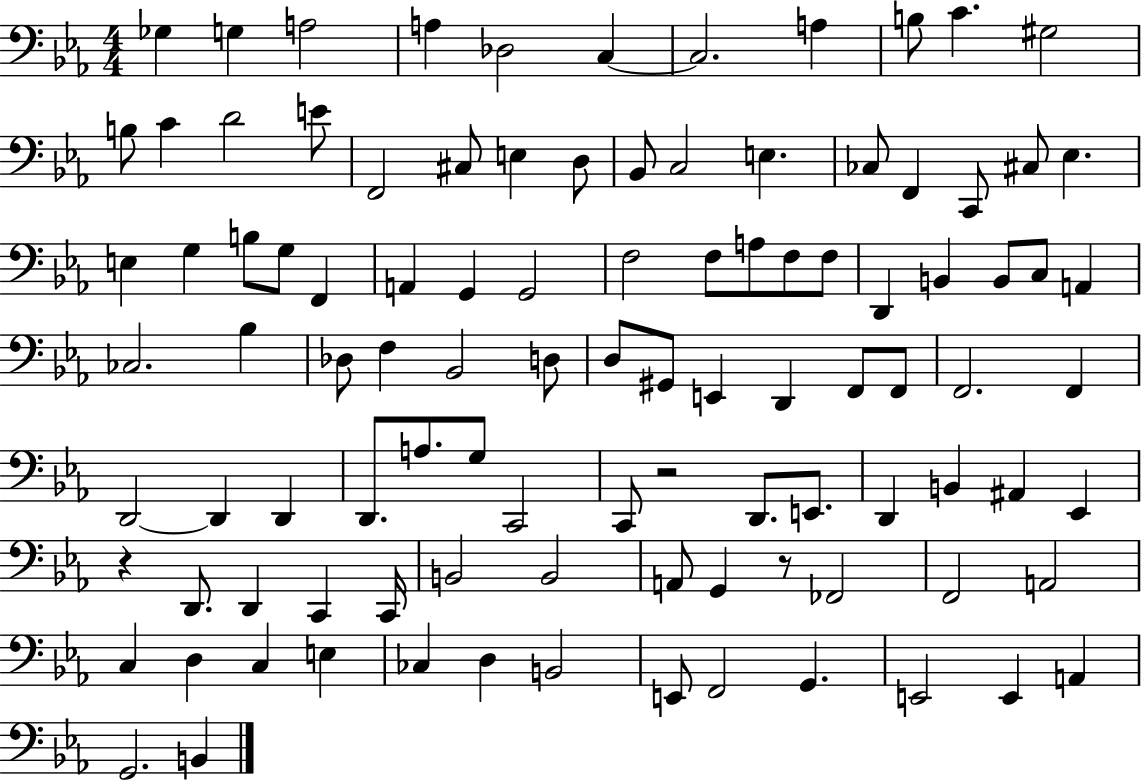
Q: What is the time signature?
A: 4/4